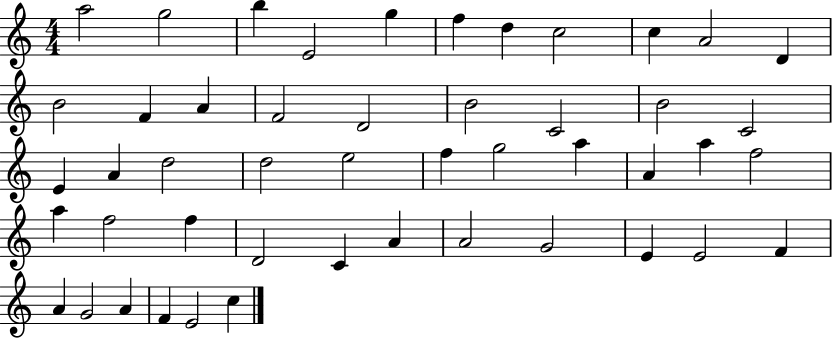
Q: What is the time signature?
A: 4/4